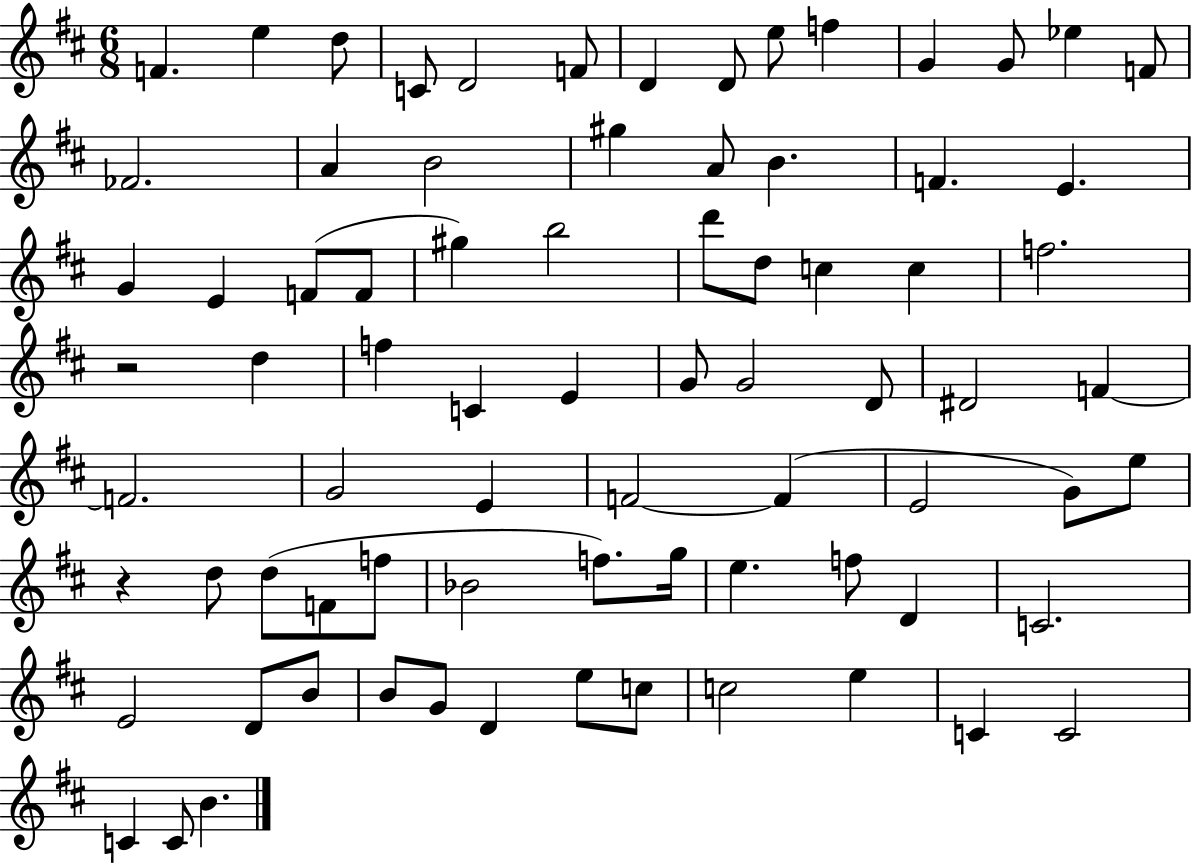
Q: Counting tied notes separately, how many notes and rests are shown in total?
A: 78